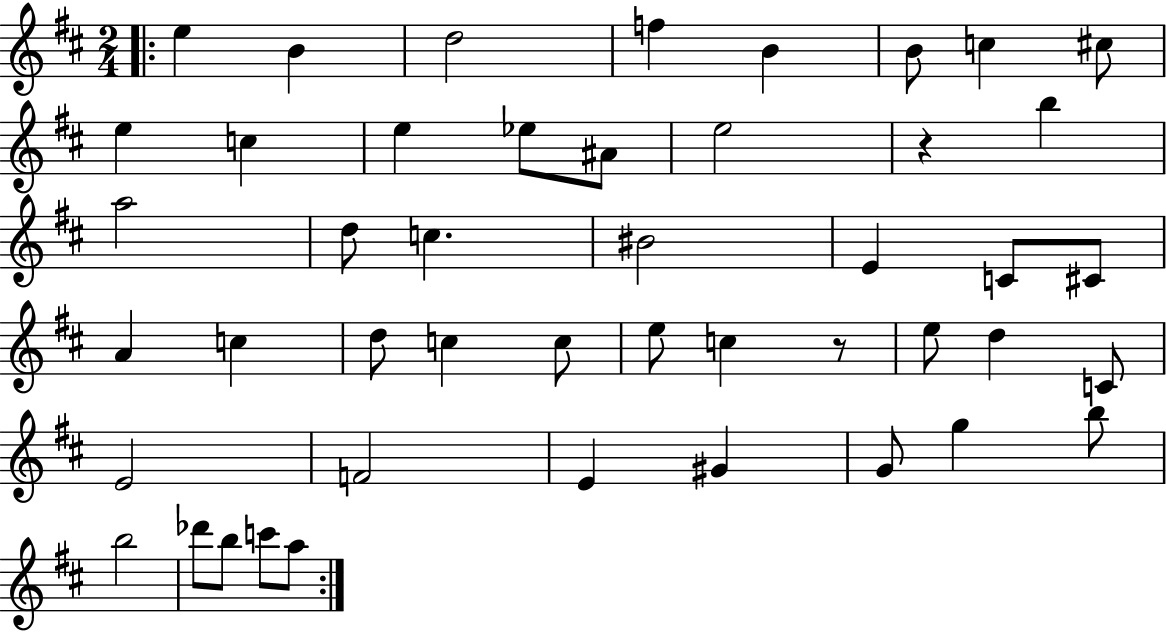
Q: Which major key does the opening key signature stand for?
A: D major